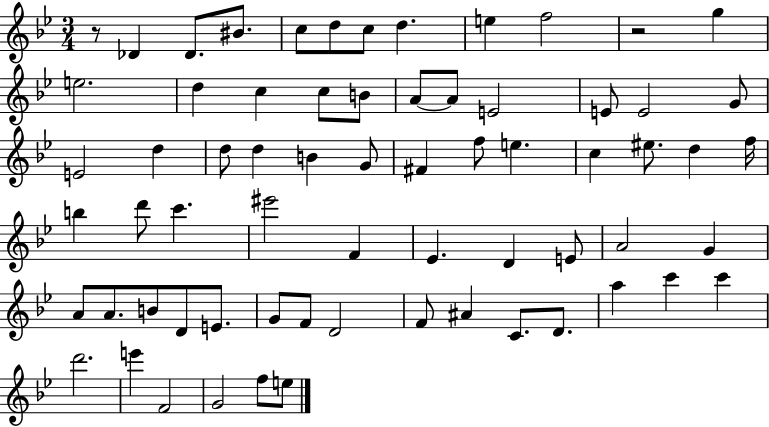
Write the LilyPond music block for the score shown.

{
  \clef treble
  \numericTimeSignature
  \time 3/4
  \key bes \major
  r8 des'4 des'8. bis'8. | c''8 d''8 c''8 d''4. | e''4 f''2 | r2 g''4 | \break e''2. | d''4 c''4 c''8 b'8 | a'8~ a'8 e'2 | e'8 e'2 g'8 | \break e'2 d''4 | d''8 d''4 b'4 g'8 | fis'4 f''8 e''4. | c''4 eis''8. d''4 f''16 | \break b''4 d'''8 c'''4. | eis'''2 f'4 | ees'4. d'4 e'8 | a'2 g'4 | \break a'8 a'8. b'8 d'8 e'8. | g'8 f'8 d'2 | f'8 ais'4 c'8. d'8. | a''4 c'''4 c'''4 | \break d'''2. | e'''4 f'2 | g'2 f''8 e''8 | \bar "|."
}